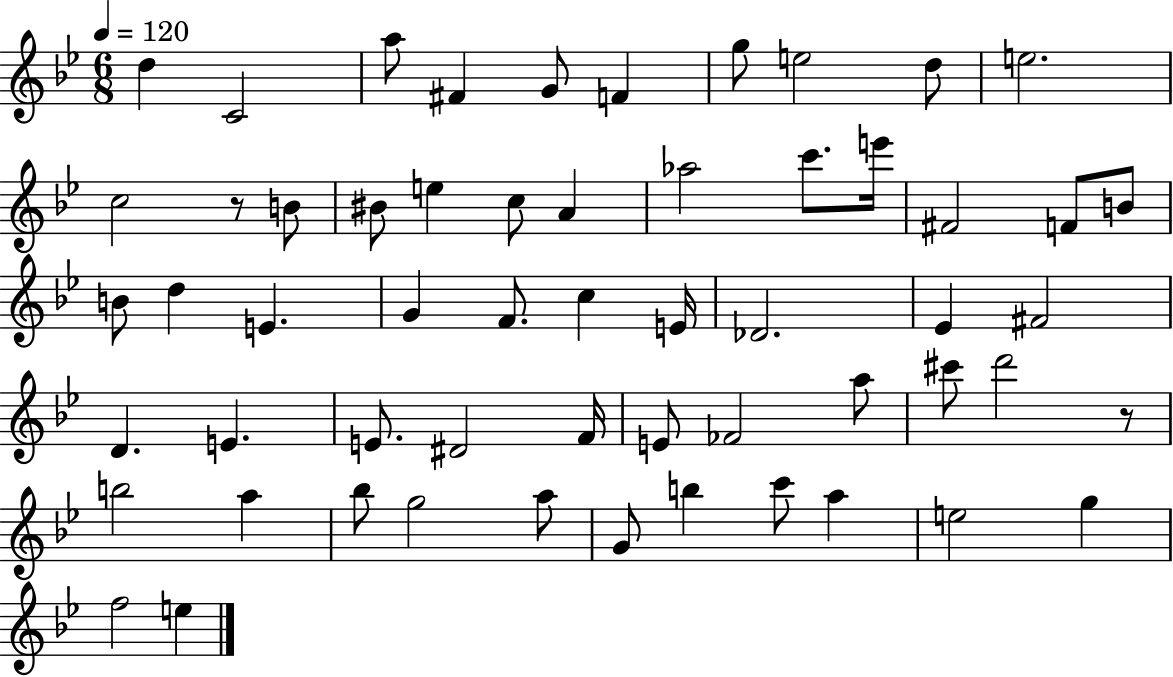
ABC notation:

X:1
T:
M:6/8
L:1/8
Q:1/4=120
K:Bb
d2 C4 | a ^F2 G =F2 | g =e4 d | =e6 |
c4 z =B | ^B =e2 c A2 | _a4 c'3/2 =e'/2 | ^F4 =F =B |
=B d2 =E3 | G2 F3/2 c2 =E/2 | _D6 | E2 ^F4 |
D3 =E3 | =E3/2 ^D4 F/2 | =E _F4 a | ^c' d'4 z |
=b4 a2 | b g4 a | G =b2 c' a2 | =e4 g2 |
f4 =e2 |]